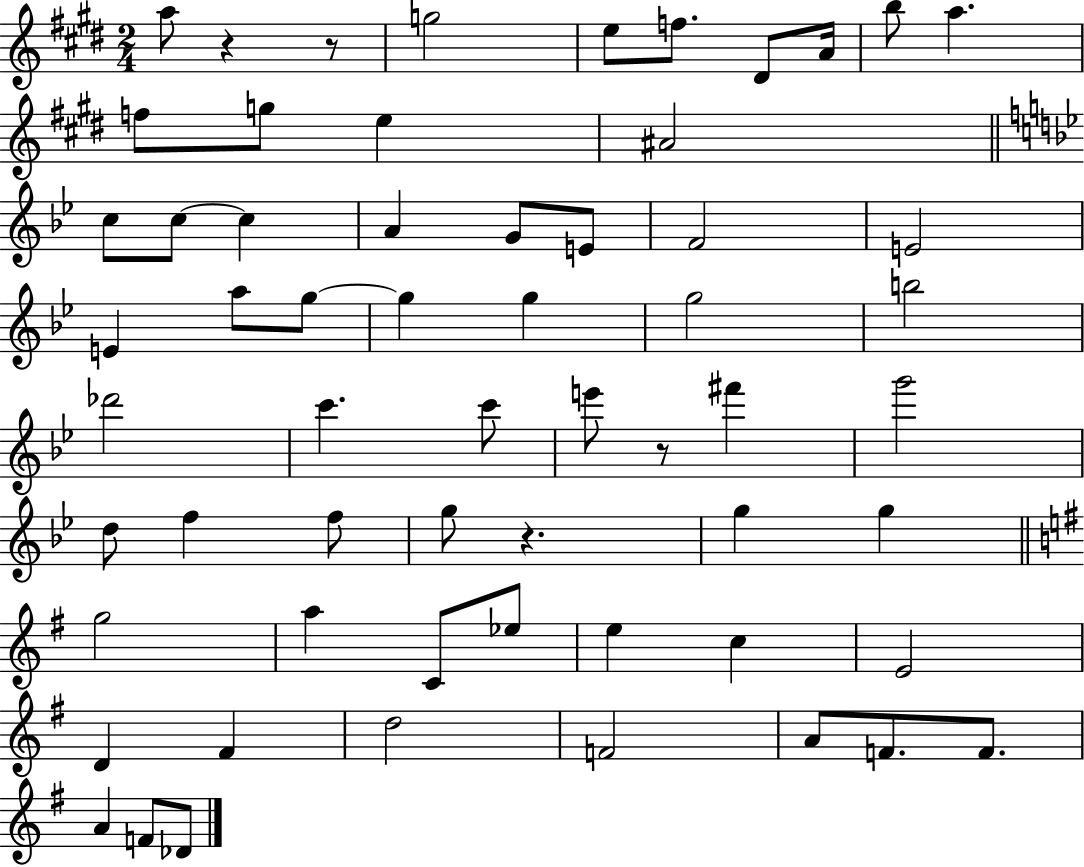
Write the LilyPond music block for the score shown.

{
  \clef treble
  \numericTimeSignature
  \time 2/4
  \key e \major
  a''8 r4 r8 | g''2 | e''8 f''8. dis'8 a'16 | b''8 a''4. | \break f''8 g''8 e''4 | ais'2 | \bar "||" \break \key bes \major c''8 c''8~ c''4 | a'4 g'8 e'8 | f'2 | e'2 | \break e'4 a''8 g''8~ | g''4 g''4 | g''2 | b''2 | \break des'''2 | c'''4. c'''8 | e'''8 r8 fis'''4 | g'''2 | \break d''8 f''4 f''8 | g''8 r4. | g''4 g''4 | \bar "||" \break \key e \minor g''2 | a''4 c'8 ees''8 | e''4 c''4 | e'2 | \break d'4 fis'4 | d''2 | f'2 | a'8 f'8. f'8. | \break a'4 f'8 des'8 | \bar "|."
}